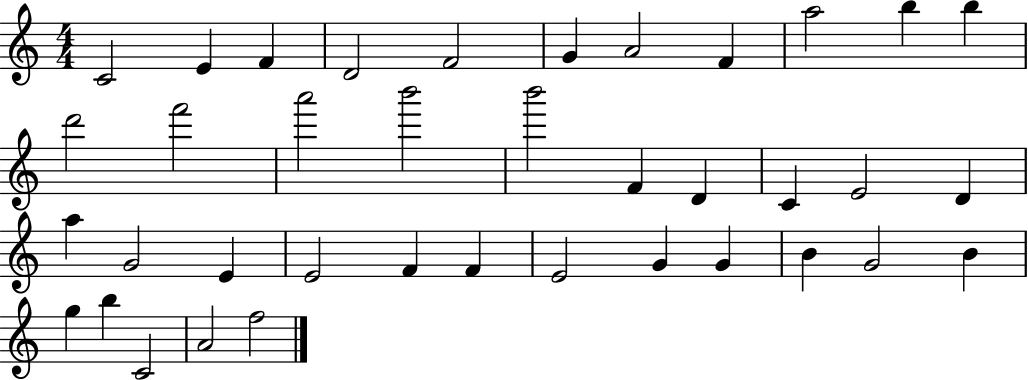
X:1
T:
M:4/4
L:1/8
K:C
C4 E2 F2 | D4 F4 | G2 A4 F2 | a4 b2 b2 |
d'4 f'4 | a'4 b'4 | b'4 F2 D2 | C2 E4 D2 |
a2 G4 E2 | E4 F2 F2 | E4 G2 G2 | B2 G4 B2 |
g2 b2 C4 | A4 f4 |]